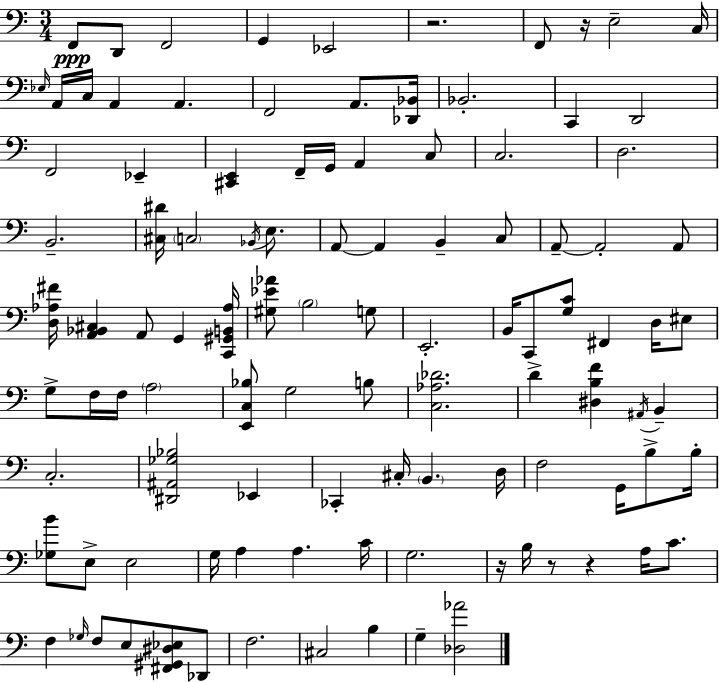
{
  \clef bass
  \numericTimeSignature
  \time 3/4
  \key c \major
  f,8\ppp d,8 f,2 | g,4 ees,2 | r2. | f,8 r16 e2-- c16 | \break \grace { ees16 } a,16 c16 a,4 a,4. | f,2 a,8. <des, bes,>16 | bes,2.-. | c,4 d,2 | \break f,2 ees,4-- | <cis, e,>4 f,16-- g,16 a,4 c8 | c2. | d2. | \break b,2.-- | <cis dis'>16 \parenthesize c2 \acciaccatura { bes,16 } e8. | a,8~ a,4 b,4-- c8 | a,8--~ a,2-. a,8 | \break <d aes fis'>16 <a, bes, cis>4 a,8 g,4 <c, gis, b, aes>16 | <gis ees' aes'>8 \parenthesize b2 g8 | e,2.-. | b,16 c,8 <g c'>8 fis,4 d16 eis8 | \break g8-> f16 f16 \parenthesize a2 | <e, c bes>8 g2 b8 | <c aes des'>2. | d'4-> <dis b f'>4 \acciaccatura { ais,16 } b,4-- | \break c2.-. | <dis, ais, ges bes>2 ees,4 | ces,4-. cis16-. \parenthesize b,4. d16 | f2 g,16 b8-> b16-. | \break <ges b'>8 e8-> e2 | g16 a4 a4. c'16 | g2. | r16 b16 r8 r4 a16 c'8. | \break f4 \grace { ges16 } f8 e8 <fis, gis, dis ees>8 des,8 | f2. | cis2 b4 | g4-- <des aes'>2 | \break \bar "|."
}